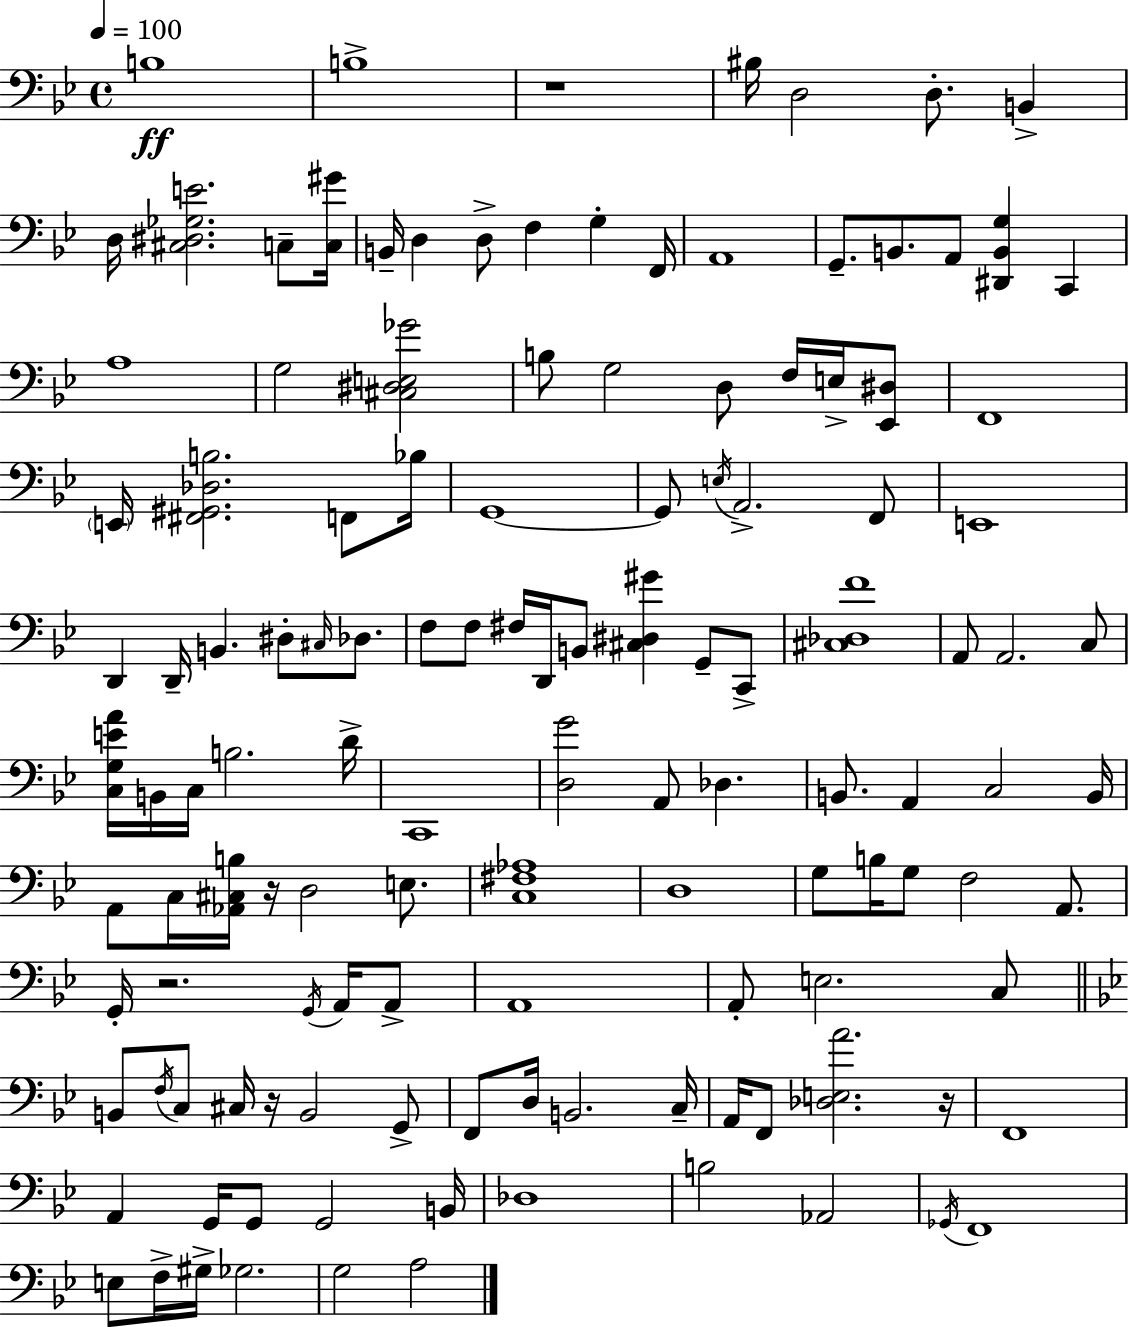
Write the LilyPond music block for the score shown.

{
  \clef bass
  \time 4/4
  \defaultTimeSignature
  \key g \minor
  \tempo 4 = 100
  b1\ff | b1-> | r1 | bis16 d2 d8.-. b,4-> | \break d16 <cis dis ges e'>2. c8-- <c gis'>16 | b,16-- d4 d8-> f4 g4-. f,16 | a,1 | g,8.-- b,8. a,8 <dis, b, g>4 c,4 | \break a1 | g2 <cis dis e ges'>2 | b8 g2 d8 f16 e16-> <ees, dis>8 | f,1 | \break \parenthesize e,16 <fis, gis, des b>2. f,8 bes16 | g,1~ | g,8 \acciaccatura { e16 } a,2.-> f,8 | e,1 | \break d,4 d,16-- b,4. dis8-. \grace { cis16 } des8. | f8 f8 fis16 d,16 b,8 <cis dis gis'>4 g,8-- c,8-> | <cis des f'>1 | a,8 a,2. c8 | \break <c g e' a'>16 b,16 c16 b2. d'16-> | c,1 | <d g'>2 a,8 des4. | b,8. a,4 c2 b,16 | \break a,8 c16 <aes, cis b>16 r16 d2 e8. | <c fis aes>1 | d1 | g8 b16 g8 f2 a,8. | \break g,16-. r2. \acciaccatura { g,16 } a,16 a,8-> | a,1 | a,8-. e2. c8 | \bar "||" \break \key bes \major b,8 \acciaccatura { f16 } c8 cis16 r16 b,2 g,8-> | f,8 d16 b,2. c16-- | a,16 f,8 <des e a'>2. r16 | f,1 | \break a,4 g,16 g,8 g,2 b,16 | des1 | b2 aes,2 | \acciaccatura { ges,16 } f,1 | \break e8 f16-> gis16-> ges2. | g2 a2 | \bar "|."
}